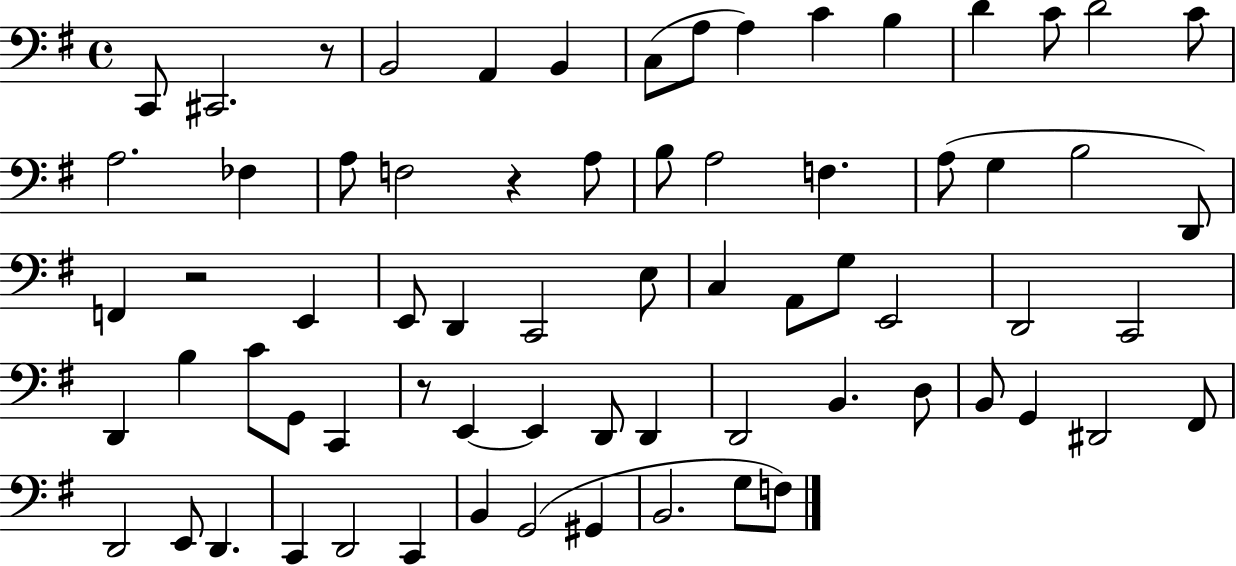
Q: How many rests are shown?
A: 4